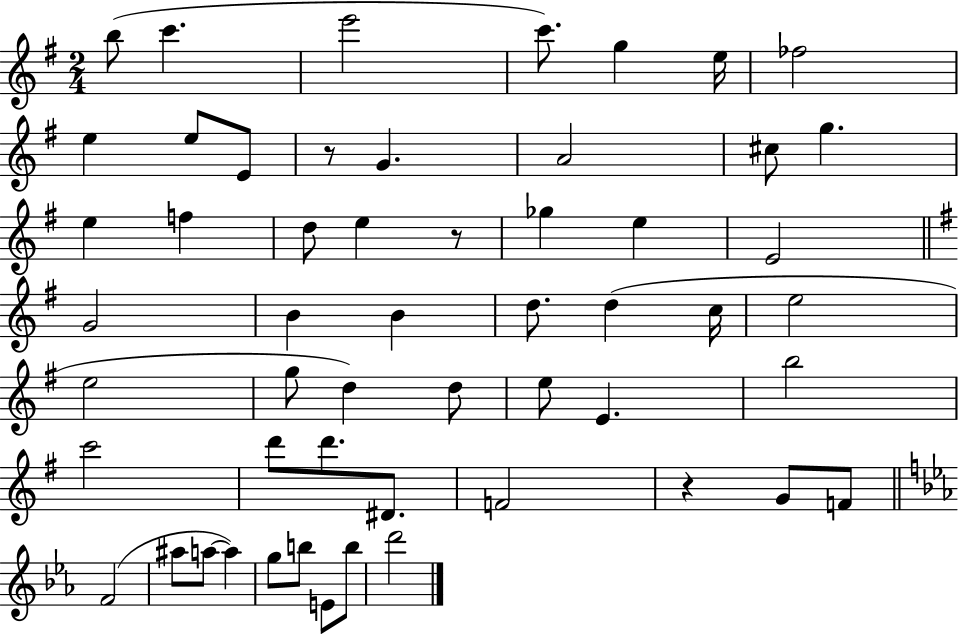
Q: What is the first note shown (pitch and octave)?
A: B5